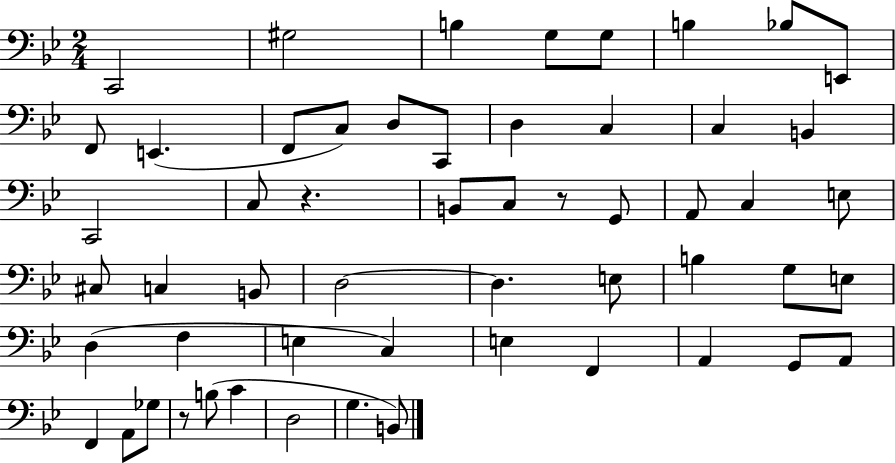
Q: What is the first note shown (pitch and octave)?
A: C2